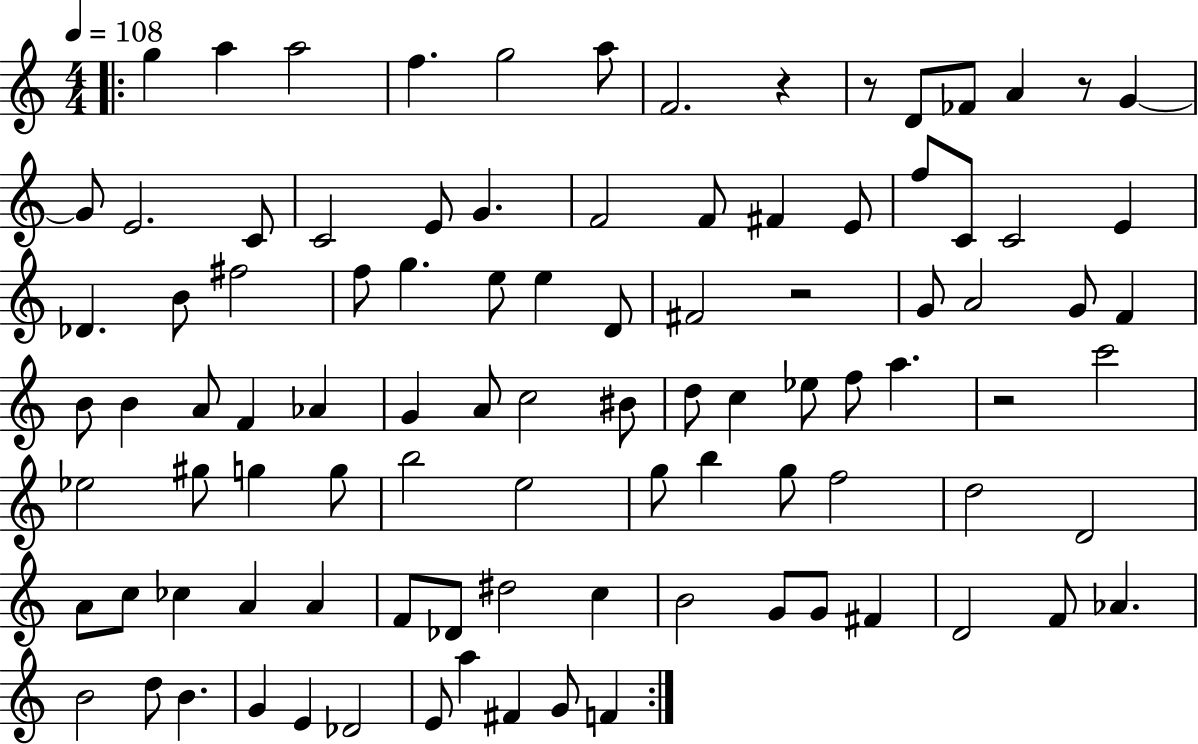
{
  \clef treble
  \numericTimeSignature
  \time 4/4
  \key c \major
  \tempo 4 = 108
  \repeat volta 2 { \bar ".|:" g''4 a''4 a''2 | f''4. g''2 a''8 | f'2. r4 | r8 d'8 fes'8 a'4 r8 g'4~ | \break g'8 e'2. c'8 | c'2 e'8 g'4. | f'2 f'8 fis'4 e'8 | f''8 c'8 c'2 e'4 | \break des'4. b'8 fis''2 | f''8 g''4. e''8 e''4 d'8 | fis'2 r2 | g'8 a'2 g'8 f'4 | \break b'8 b'4 a'8 f'4 aes'4 | g'4 a'8 c''2 bis'8 | d''8 c''4 ees''8 f''8 a''4. | r2 c'''2 | \break ees''2 gis''8 g''4 g''8 | b''2 e''2 | g''8 b''4 g''8 f''2 | d''2 d'2 | \break a'8 c''8 ces''4 a'4 a'4 | f'8 des'8 dis''2 c''4 | b'2 g'8 g'8 fis'4 | d'2 f'8 aes'4. | \break b'2 d''8 b'4. | g'4 e'4 des'2 | e'8 a''4 fis'4 g'8 f'4 | }
}